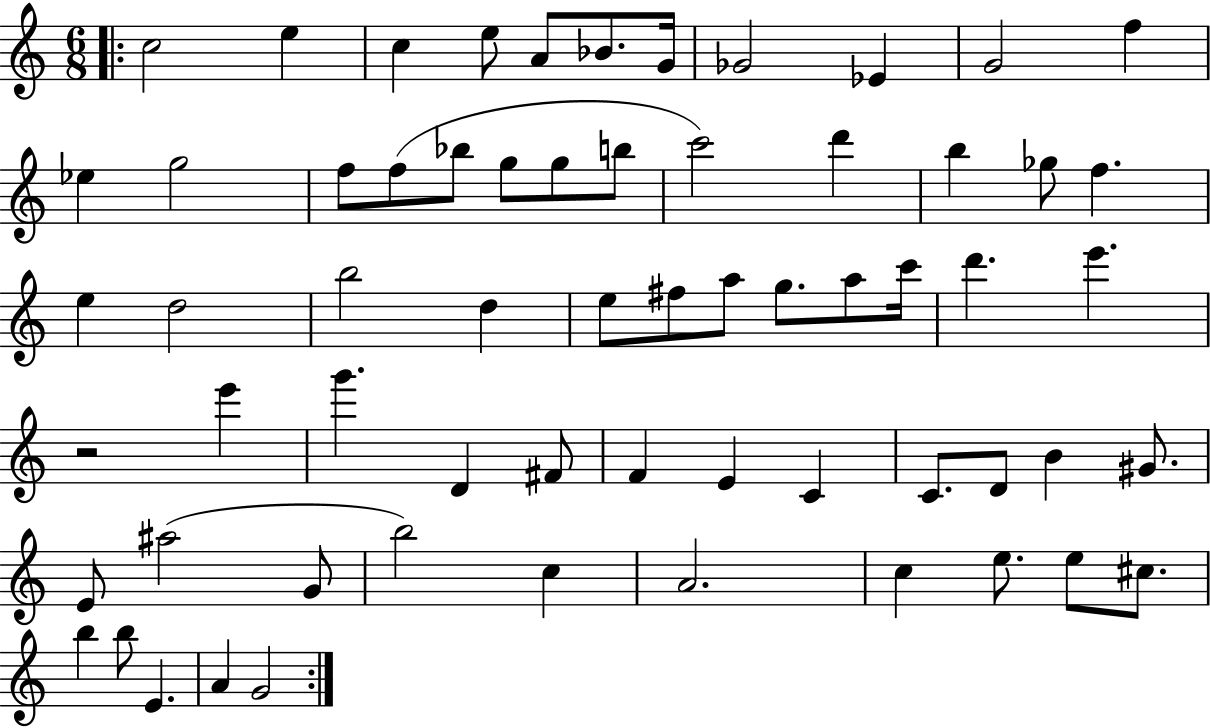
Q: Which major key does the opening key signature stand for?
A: C major